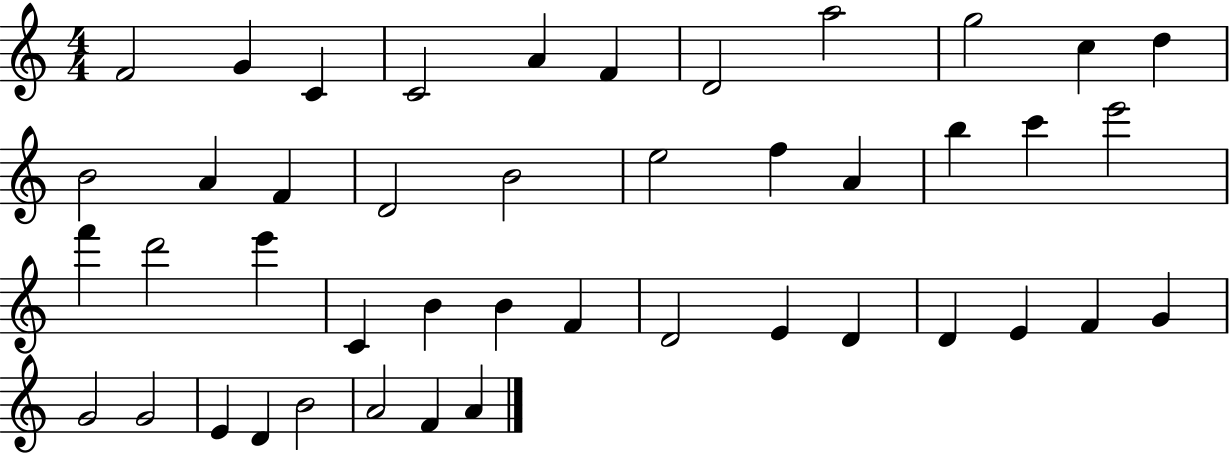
{
  \clef treble
  \numericTimeSignature
  \time 4/4
  \key c \major
  f'2 g'4 c'4 | c'2 a'4 f'4 | d'2 a''2 | g''2 c''4 d''4 | \break b'2 a'4 f'4 | d'2 b'2 | e''2 f''4 a'4 | b''4 c'''4 e'''2 | \break f'''4 d'''2 e'''4 | c'4 b'4 b'4 f'4 | d'2 e'4 d'4 | d'4 e'4 f'4 g'4 | \break g'2 g'2 | e'4 d'4 b'2 | a'2 f'4 a'4 | \bar "|."
}